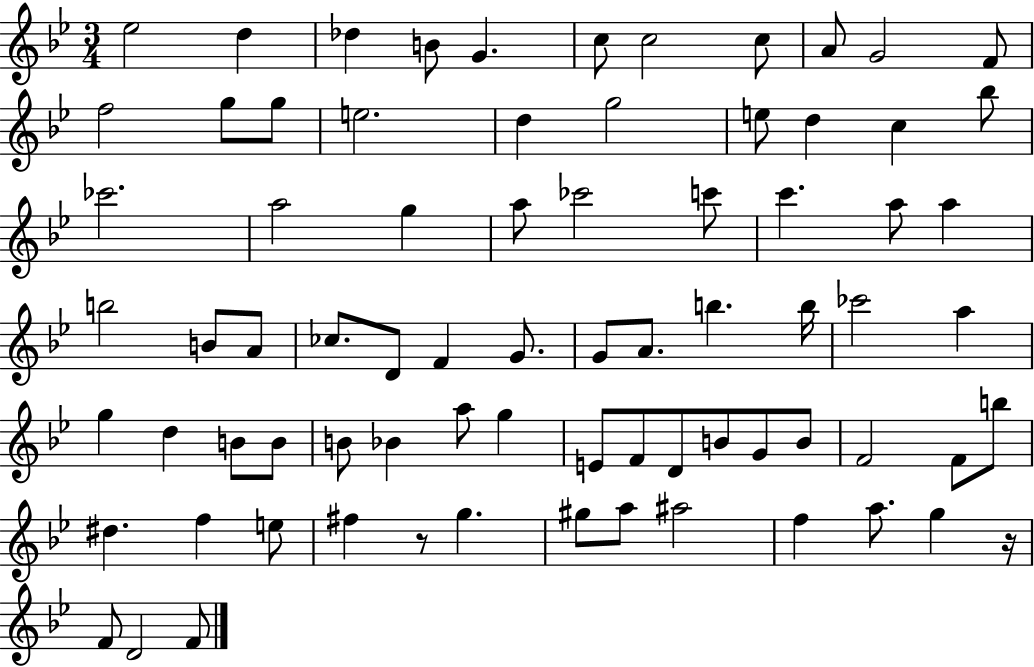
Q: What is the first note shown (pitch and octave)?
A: Eb5